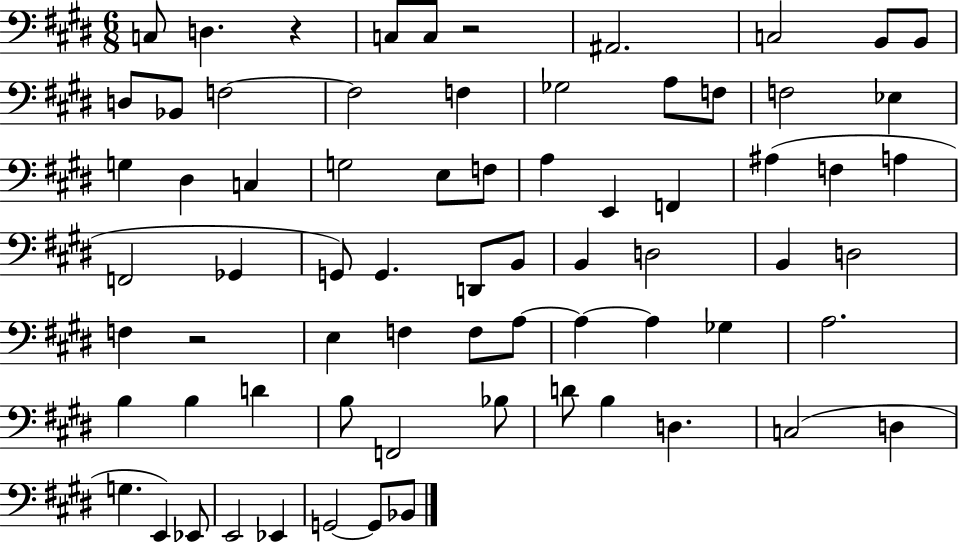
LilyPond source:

{
  \clef bass
  \numericTimeSignature
  \time 6/8
  \key e \major
  c8 d4. r4 | c8 c8 r2 | ais,2. | c2 b,8 b,8 | \break d8 bes,8 f2~ | f2 f4 | ges2 a8 f8 | f2 ees4 | \break g4 dis4 c4 | g2 e8 f8 | a4 e,4 f,4 | ais4( f4 a4 | \break f,2 ges,4 | g,8) g,4. d,8 b,8 | b,4 d2 | b,4 d2 | \break f4 r2 | e4 f4 f8 a8~ | a4~ a4 ges4 | a2. | \break b4 b4 d'4 | b8 f,2 bes8 | d'8 b4 d4. | c2( d4 | \break g4. e,4) ees,8 | e,2 ees,4 | g,2~ g,8 bes,8 | \bar "|."
}